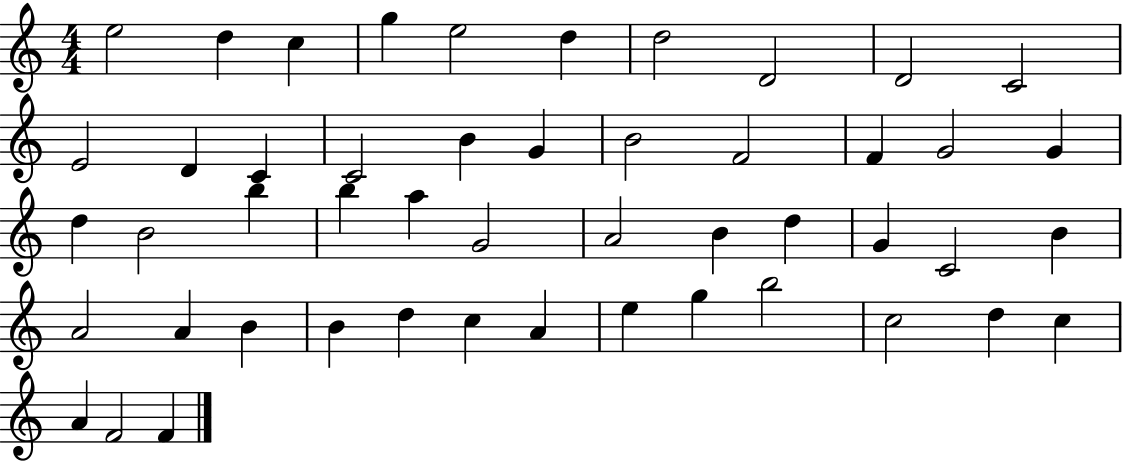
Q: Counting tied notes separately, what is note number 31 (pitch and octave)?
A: G4